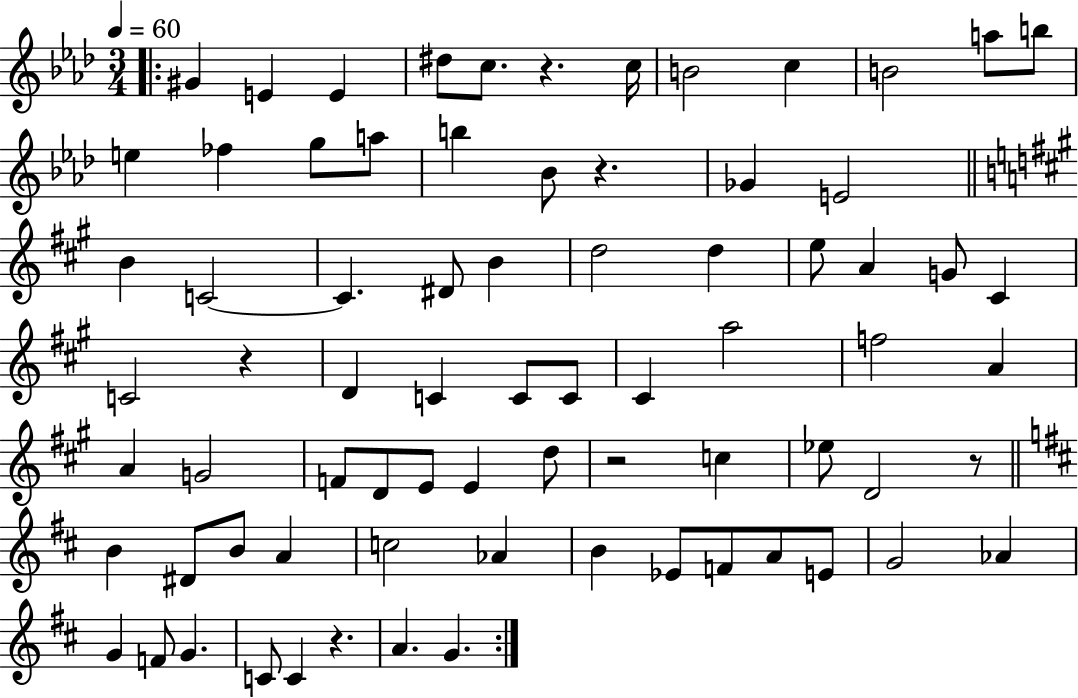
{
  \clef treble
  \numericTimeSignature
  \time 3/4
  \key aes \major
  \tempo 4 = 60
  \repeat volta 2 { \bar ".|:" gis'4 e'4 e'4 | dis''8 c''8. r4. c''16 | b'2 c''4 | b'2 a''8 b''8 | \break e''4 fes''4 g''8 a''8 | b''4 bes'8 r4. | ges'4 e'2 | \bar "||" \break \key a \major b'4 c'2~ | c'4. dis'8 b'4 | d''2 d''4 | e''8 a'4 g'8 cis'4 | \break c'2 r4 | d'4 c'4 c'8 c'8 | cis'4 a''2 | f''2 a'4 | \break a'4 g'2 | f'8 d'8 e'8 e'4 d''8 | r2 c''4 | ees''8 d'2 r8 | \break \bar "||" \break \key b \minor b'4 dis'8 b'8 a'4 | c''2 aes'4 | b'4 ees'8 f'8 a'8 e'8 | g'2 aes'4 | \break g'4 f'8 g'4. | c'8 c'4 r4. | a'4. g'4. | }
}